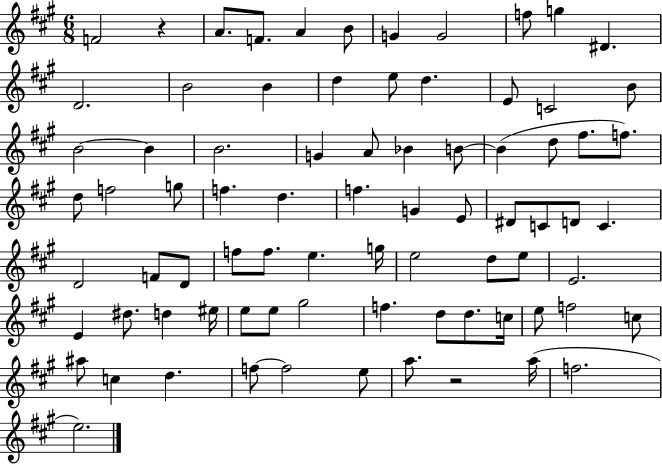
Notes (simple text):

F4/h R/q A4/e. F4/e. A4/q B4/e G4/q G4/h F5/e G5/q D#4/q. D4/h. B4/h B4/q D5/q E5/e D5/q. E4/e C4/h B4/e B4/h B4/q B4/h. G4/q A4/e Bb4/q B4/e B4/q D5/e F#5/e. F5/e. D5/e F5/h G5/e F5/q. D5/q. F5/q. G4/q E4/e D#4/e C4/e D4/e C4/q. D4/h F4/e D4/e F5/e F5/e. E5/q. G5/s E5/h D5/e E5/e E4/h. E4/q D#5/e. D5/q E#5/s E5/e E5/e G#5/h F5/q. D5/e D5/e. C5/s E5/e F5/h C5/e A#5/e C5/q D5/q. F5/e F5/h E5/e A5/e. R/h A5/s F5/h. E5/h.